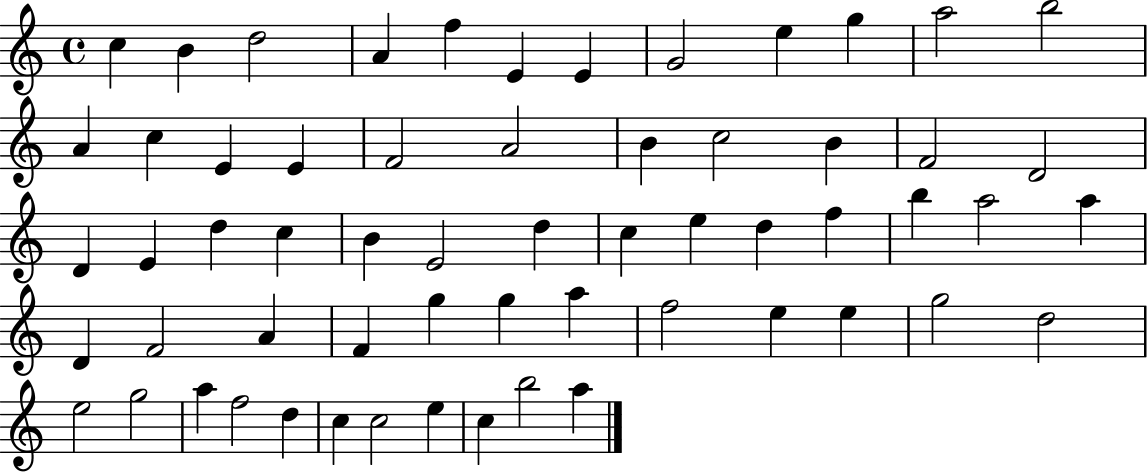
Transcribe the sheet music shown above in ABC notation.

X:1
T:
M:C
L:1/8
K:C
c2 B2 d4 | A2 f2 E2 E2 | G4 e2 g2 | a4 b4 |
A2 c2 E2 E2 | F4 A4 | B2 c4 B2 | F4 D4 |
D2 E2 d2 c2 | B2 E4 d2 | c2 e2 d2 f2 | b2 a4 a2 |
D2 F4 A2 | F2 g2 g2 a2 | f4 e2 e2 | g4 d4 |
e4 g4 | a2 f4 d2 | c2 c4 e2 | c2 b4 a2 |]